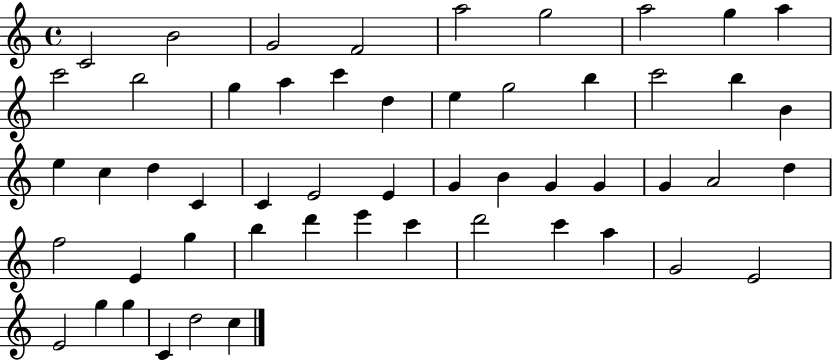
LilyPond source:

{
  \clef treble
  \time 4/4
  \defaultTimeSignature
  \key c \major
  c'2 b'2 | g'2 f'2 | a''2 g''2 | a''2 g''4 a''4 | \break c'''2 b''2 | g''4 a''4 c'''4 d''4 | e''4 g''2 b''4 | c'''2 b''4 b'4 | \break e''4 c''4 d''4 c'4 | c'4 e'2 e'4 | g'4 b'4 g'4 g'4 | g'4 a'2 d''4 | \break f''2 e'4 g''4 | b''4 d'''4 e'''4 c'''4 | d'''2 c'''4 a''4 | g'2 e'2 | \break e'2 g''4 g''4 | c'4 d''2 c''4 | \bar "|."
}